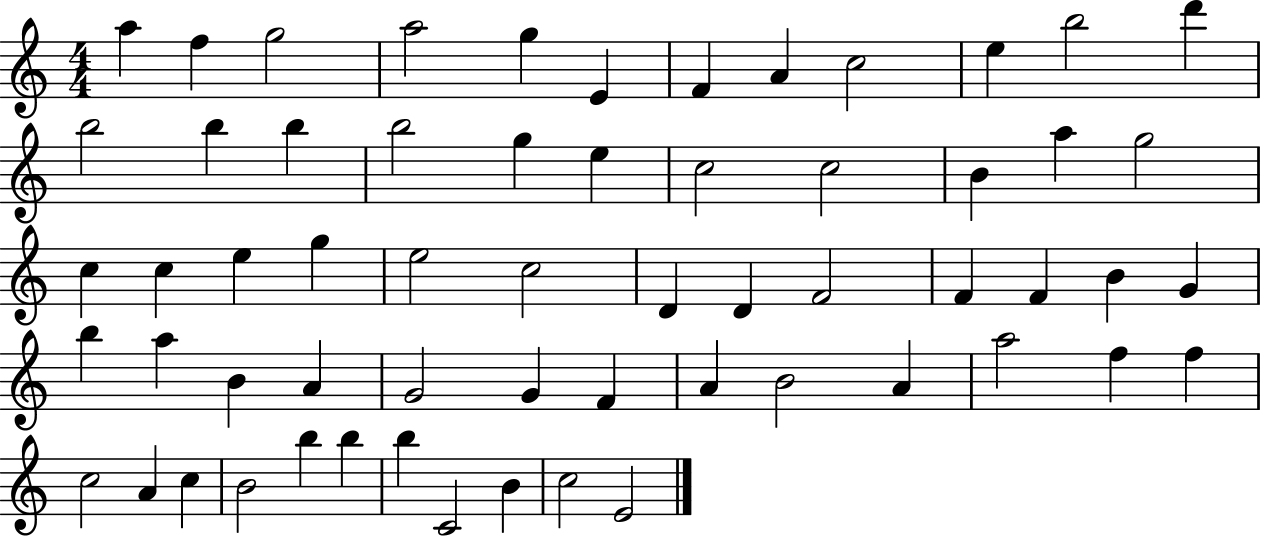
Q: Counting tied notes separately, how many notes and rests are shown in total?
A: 60